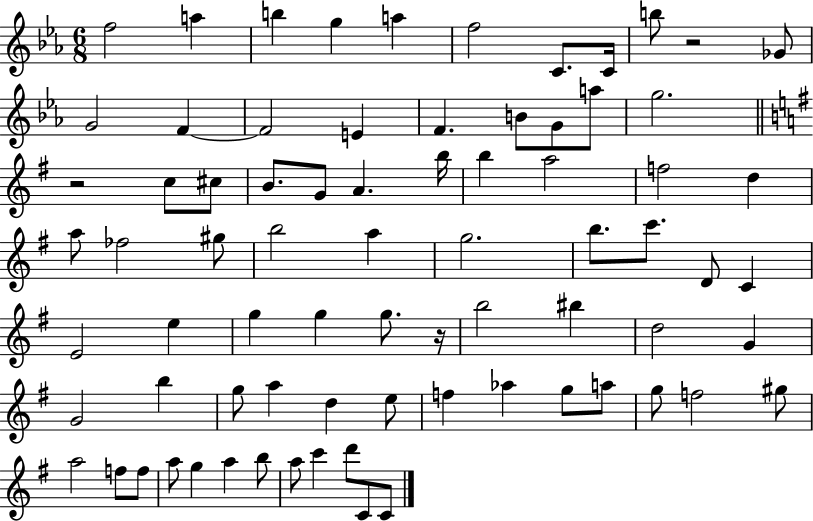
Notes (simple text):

F5/h A5/q B5/q G5/q A5/q F5/h C4/e. C4/s B5/e R/h Gb4/e G4/h F4/q F4/h E4/q F4/q. B4/e G4/e A5/e G5/h. R/h C5/e C#5/e B4/e. G4/e A4/q. B5/s B5/q A5/h F5/h D5/q A5/e Fb5/h G#5/e B5/h A5/q G5/h. B5/e. C6/e. D4/e C4/q E4/h E5/q G5/q G5/q G5/e. R/s B5/h B#5/q D5/h G4/q G4/h B5/q G5/e A5/q D5/q E5/e F5/q Ab5/q G5/e A5/e G5/e F5/h G#5/e A5/h F5/e F5/e A5/e G5/q A5/q B5/e A5/e C6/q D6/e C4/e C4/e